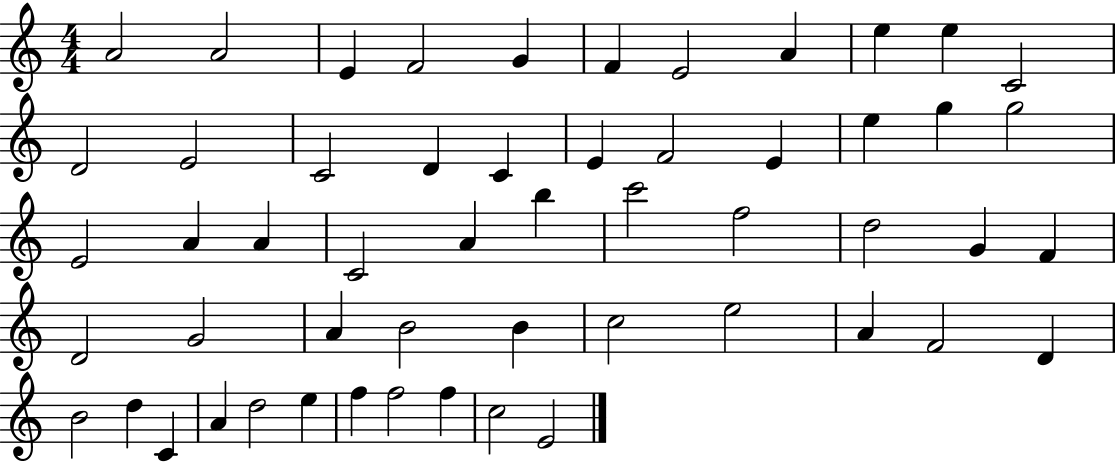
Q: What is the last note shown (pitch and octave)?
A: E4